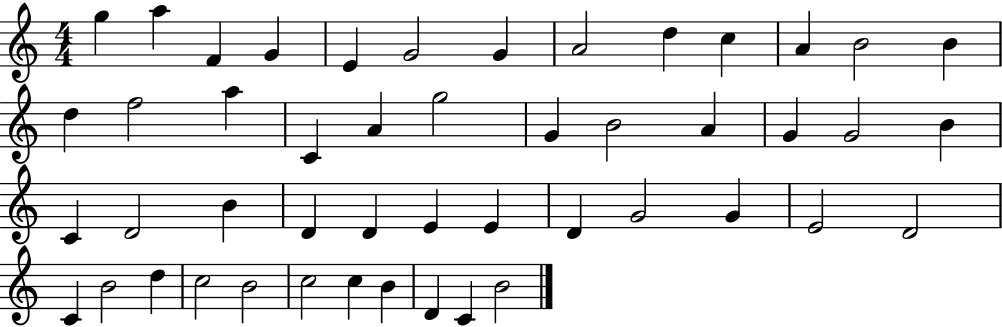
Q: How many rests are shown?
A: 0